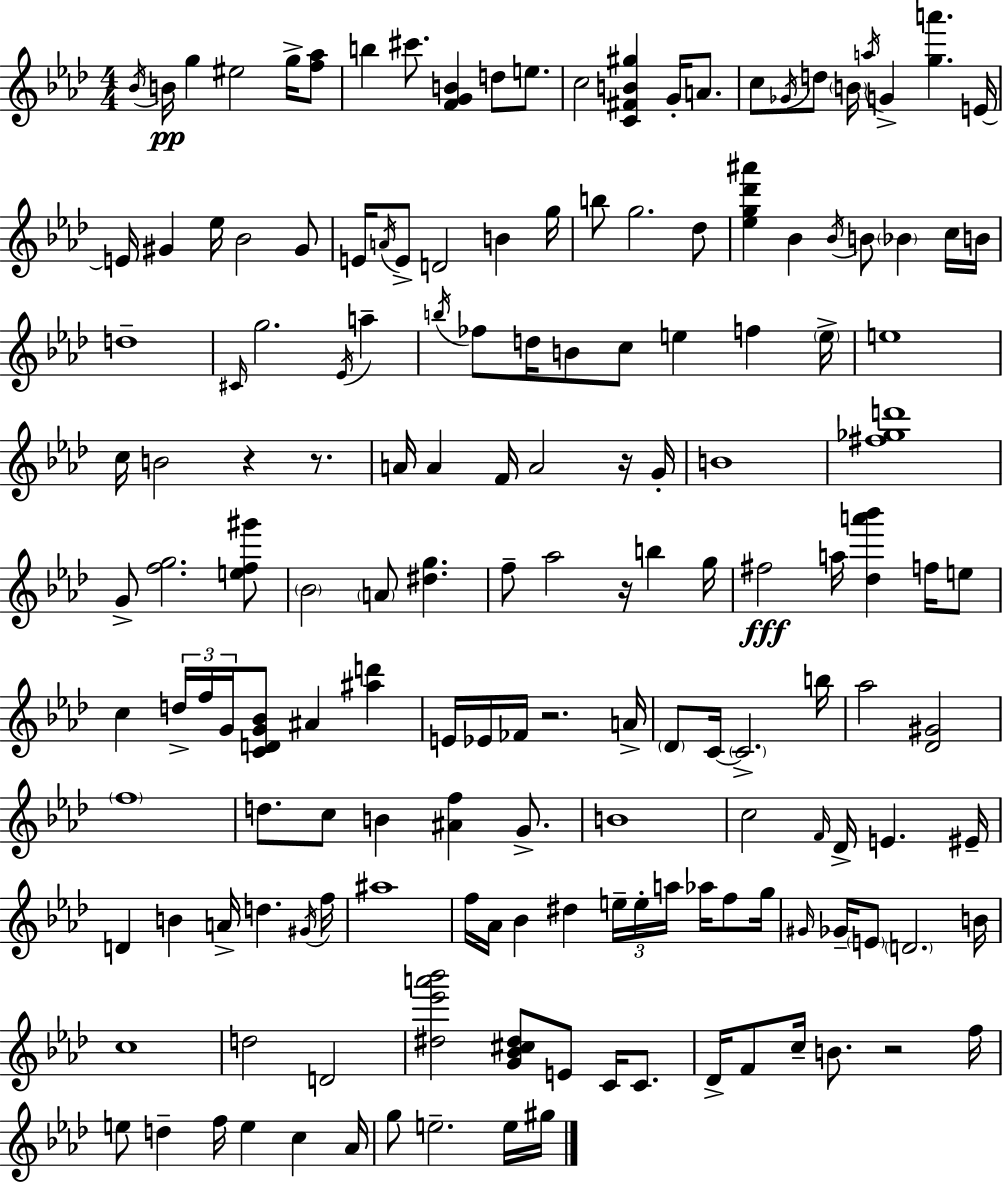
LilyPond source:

{
  \clef treble
  \numericTimeSignature
  \time 4/4
  \key f \minor
  \acciaccatura { bes'16 }\pp b'16 g''4 eis''2 g''16-> <f'' aes''>8 | b''4 cis'''8. <f' g' b'>4 d''8 e''8. | c''2 <c' fis' b' gis''>4 g'16-. a'8. | c''8 \acciaccatura { ges'16 } d''8 \parenthesize b'16 \acciaccatura { a''16 } g'4-> <g'' a'''>4. e'16~ | \break e'16 gis'4 ees''16 bes'2 gis'8 | e'16 \acciaccatura { a'16 } e'8-> d'2 b'4 g''16 | b''8 g''2. des''8 | <ees'' g'' des''' ais'''>4 bes'4 \acciaccatura { bes'16 } b'8 \parenthesize bes'4 c''16 b'16 | \break d''1-- | \grace { cis'16 } g''2. \acciaccatura { ees'16 } a''4-- | \acciaccatura { b''16 } fes''8 d''16 b'8 c''8 e''4 f''4 \parenthesize e''16-> | e''1 | \break c''16 b'2 r4 r8. | a'16 a'4 f'16 a'2 r16 g'16-. | b'1 | <fis'' ges'' d'''>1 | \break g'8-> <f'' g''>2. <e'' f'' gis'''>8 | \parenthesize bes'2 \parenthesize a'8 <dis'' g''>4. | f''8-- aes''2 r16 b''4 g''16 | fis''2\fff a''16 <des'' a''' bes'''>4 f''16 e''8 | \break c''4 \tuplet 3/2 { d''16-> f''16 g'16 } <c' d' g' bes'>8 ais'4 <ais'' d'''>4 | e'16 ees'16 fes'16 r2. a'16-> | \parenthesize des'8 c'16~ \parenthesize c'2.-> b''16 | aes''2 <des' gis'>2 | \break \parenthesize f''1 | d''8. c''8 b'4 <ais' f''>4 g'8.-> | b'1 | c''2 \grace { f'16 } des'16-> e'4. eis'16-- | \break d'4 b'4 a'16-> d''4. \acciaccatura { gis'16 } f''16 | ais''1 | f''16 aes'16 bes'4 dis''4 \tuplet 3/2 { e''16-- e''16-. a''16 } aes''16 f''8 g''16 | \grace { gis'16 } ges'16-- \parenthesize e'8 \parenthesize d'2. b'16 | \break c''1 | d''2 d'2 | <dis'' ees''' a''' bes'''>2 <g' bes' cis'' dis''>8 e'8 c'16 c'8. | des'16-> f'8 c''16-- b'8. r2 f''16 | \break e''8 d''4-- f''16 e''4 c''4 aes'16 | g''8 e''2.-- e''16 gis''16 | \bar "|."
}